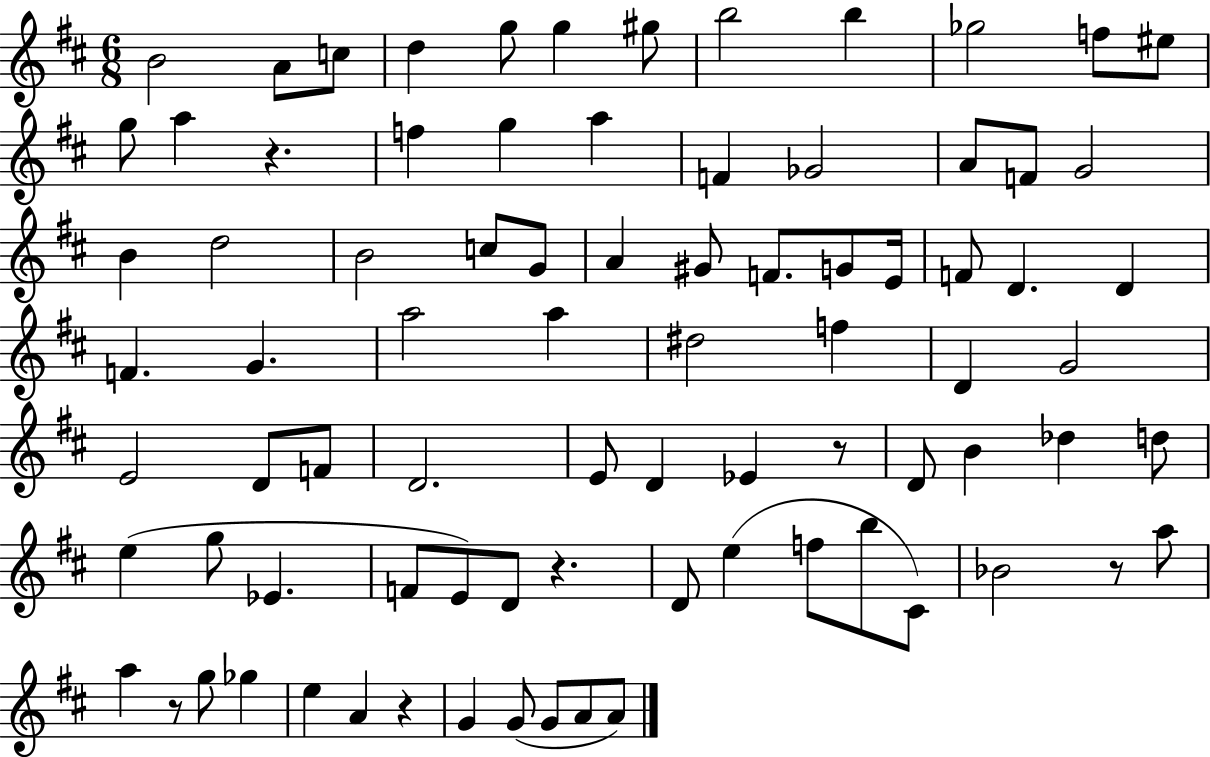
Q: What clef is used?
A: treble